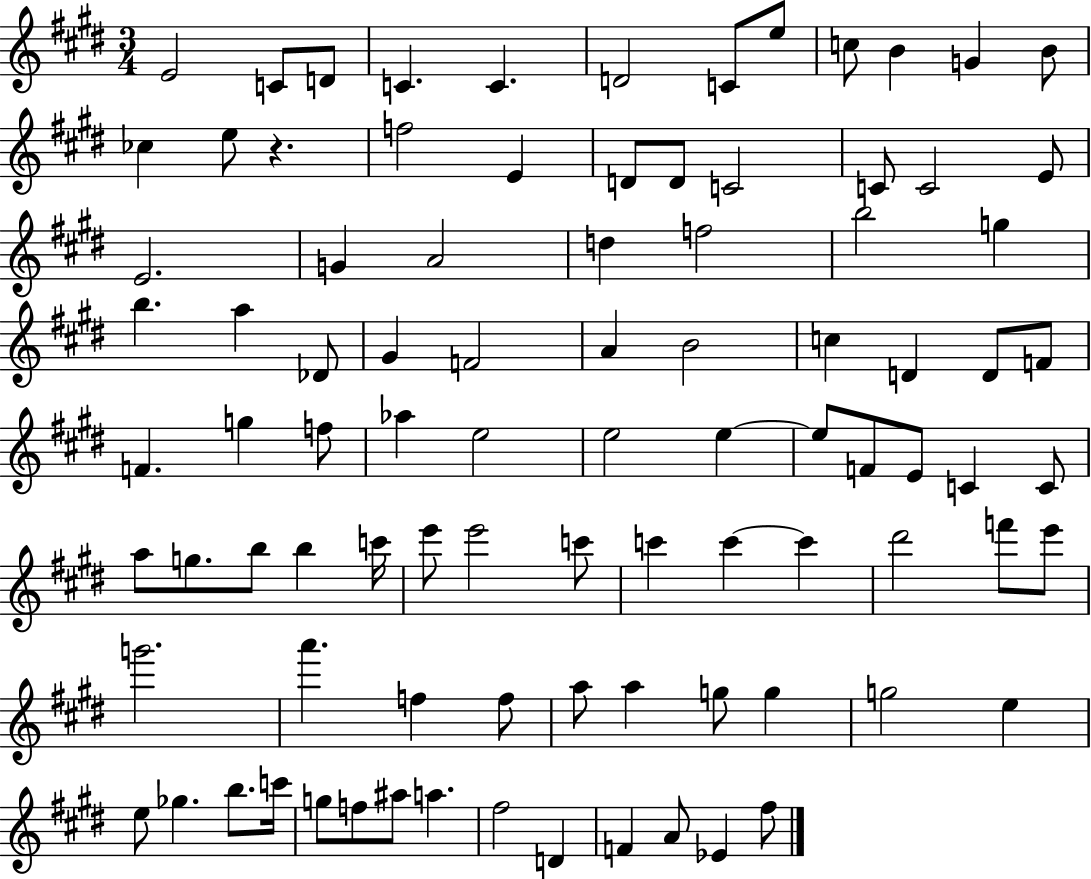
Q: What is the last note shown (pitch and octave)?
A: F#5